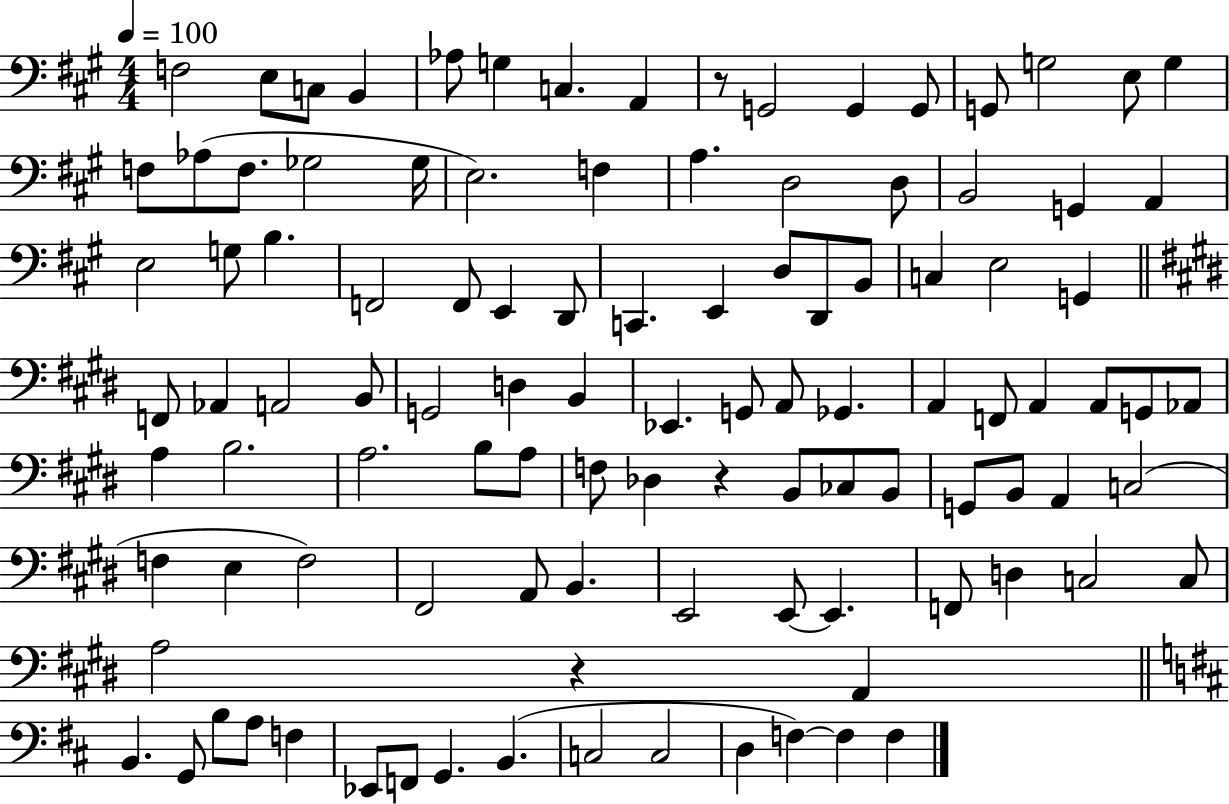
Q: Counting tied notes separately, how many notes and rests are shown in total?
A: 107